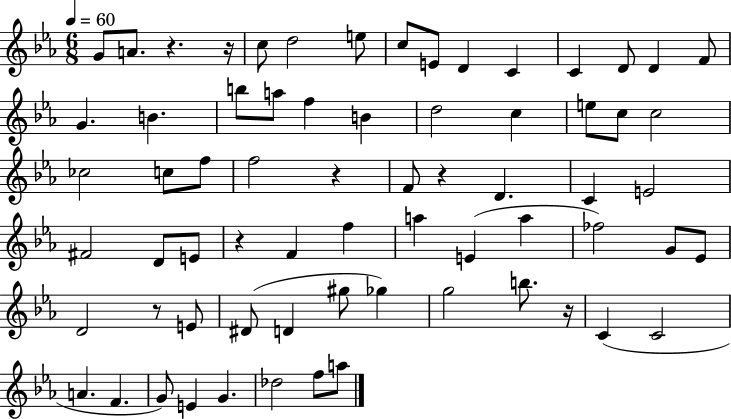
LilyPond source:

{
  \clef treble
  \numericTimeSignature
  \time 6/8
  \key ees \major
  \tempo 4 = 60
  g'8 a'8. r4. r16 | c''8 d''2 e''8 | c''8 e'8 d'4 c'4 | c'4 d'8 d'4 f'8 | \break g'4. b'4. | b''8 a''8 f''4 b'4 | d''2 c''4 | e''8 c''8 c''2 | \break ces''2 c''8 f''8 | f''2 r4 | f'8 r4 d'4. | c'4 e'2 | \break fis'2 d'8 e'8 | r4 f'4 f''4 | a''4 e'4( a''4 | fes''2) g'8 ees'8 | \break d'2 r8 e'8 | dis'8( d'4 gis''8 ges''4) | g''2 b''8. r16 | c'4( c'2 | \break a'4. f'4. | g'8) e'4 g'4. | des''2 f''8 a''8 | \bar "|."
}